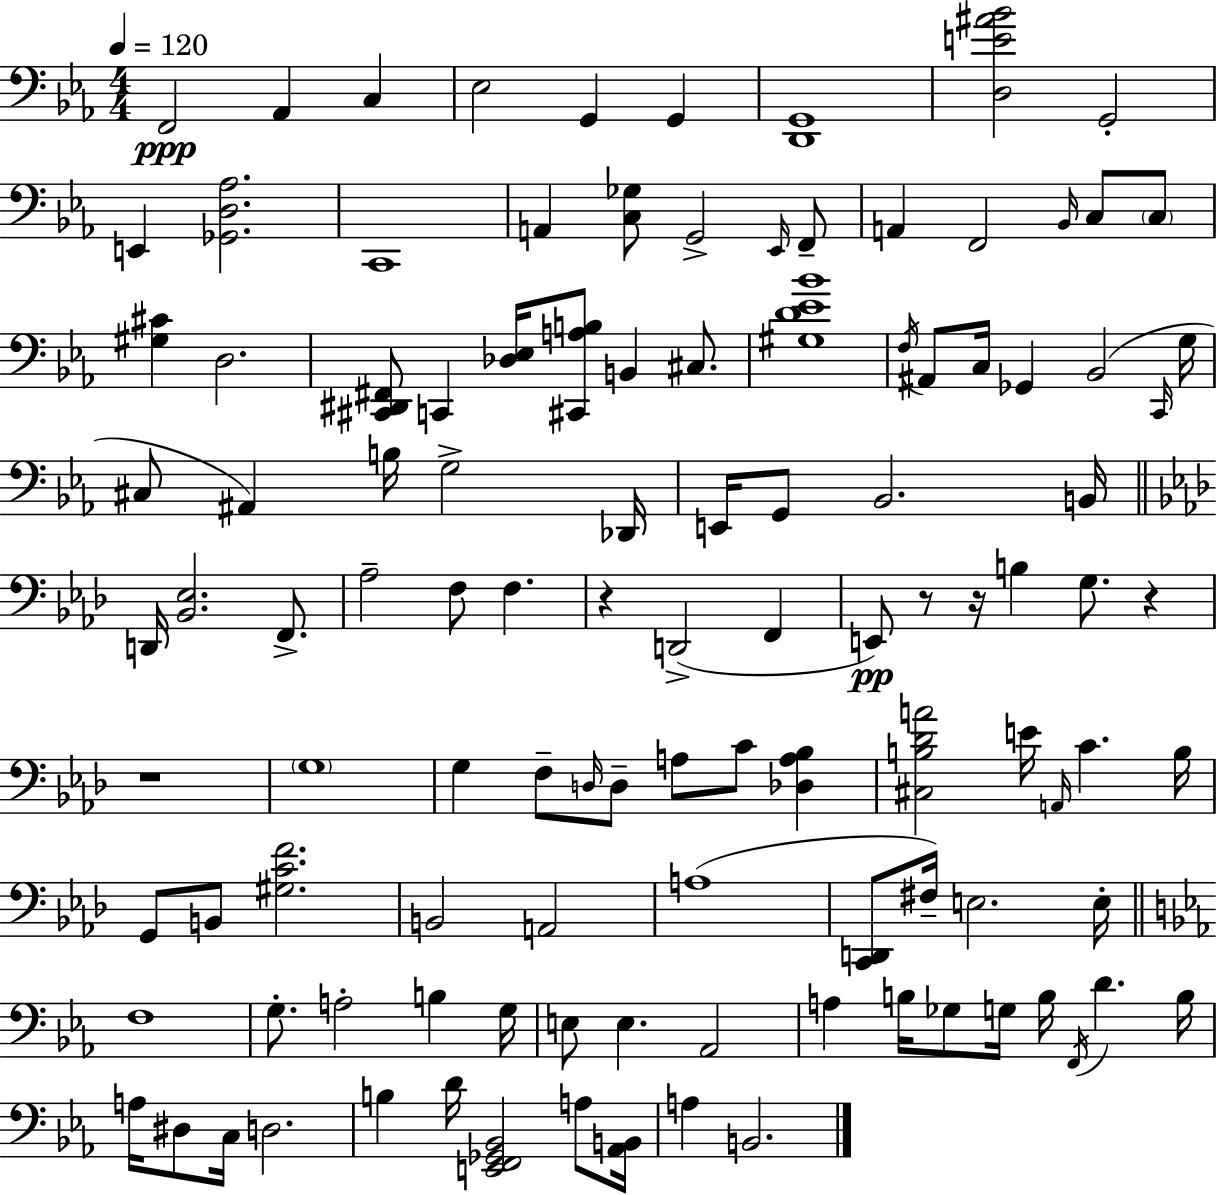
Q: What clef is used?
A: bass